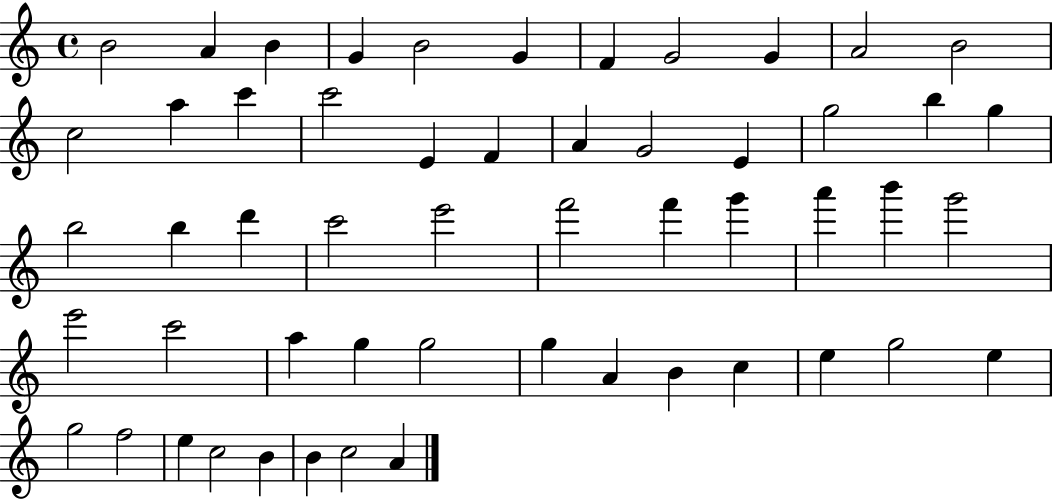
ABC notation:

X:1
T:
M:C
L:1/8
K:C
B4 A2 B2 | G2 B4 G2 | F2 G4 G2 | A4 B4 |
c4 a2 c'2 | c'4 E2 F2 | A2 G4 E2 | g4 b2 g2 |
b4 b2 d'2 | c'4 e'4 | f'4 f'2 g'2 | a'2 b'2 g'4 |
e'4 c'4 | a2 g2 g4 | g2 A2 B2 c2 | e2 g4 e2 |
g4 f4 | e2 c4 B2 | B2 c4 A2 |]